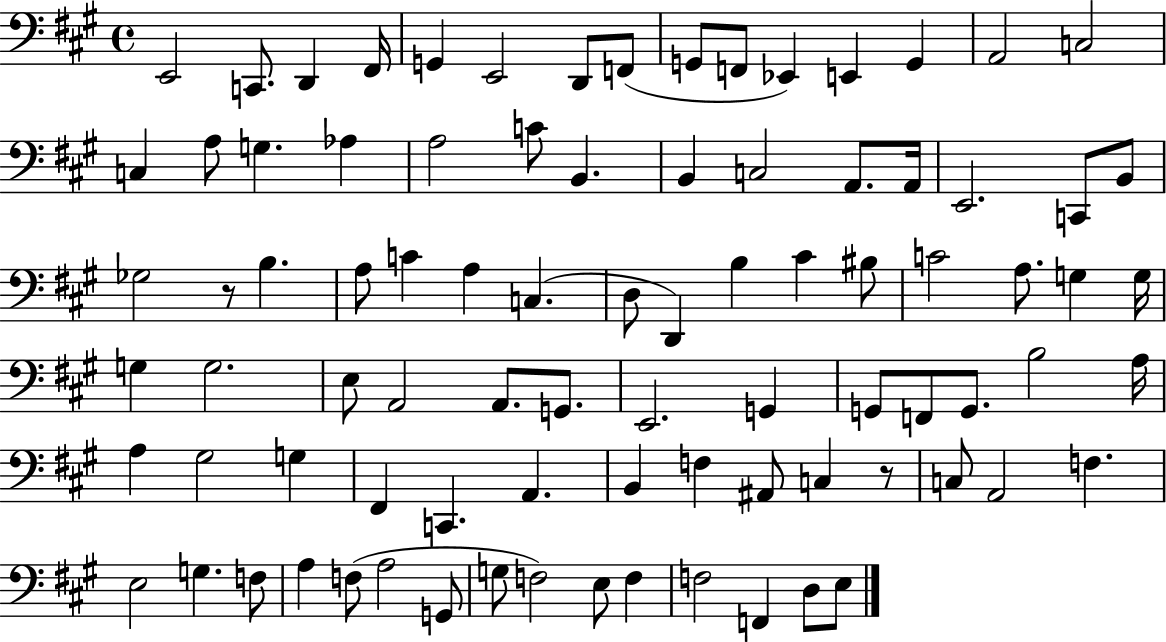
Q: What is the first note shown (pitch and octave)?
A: E2